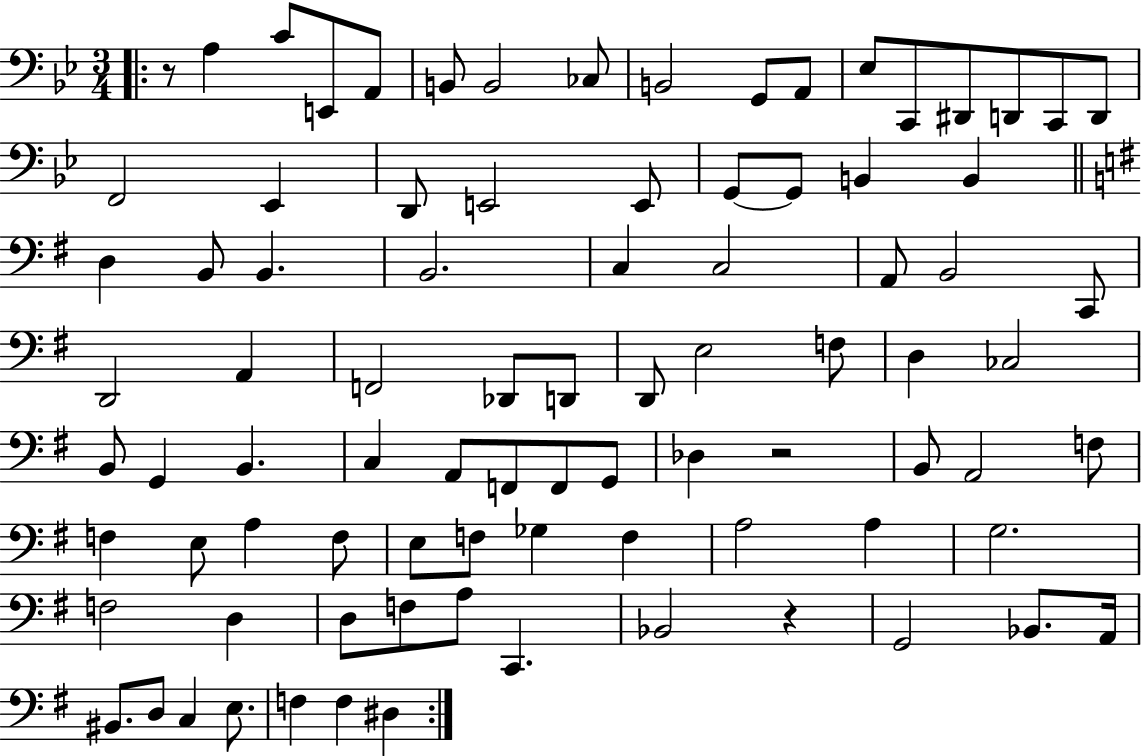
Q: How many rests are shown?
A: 3